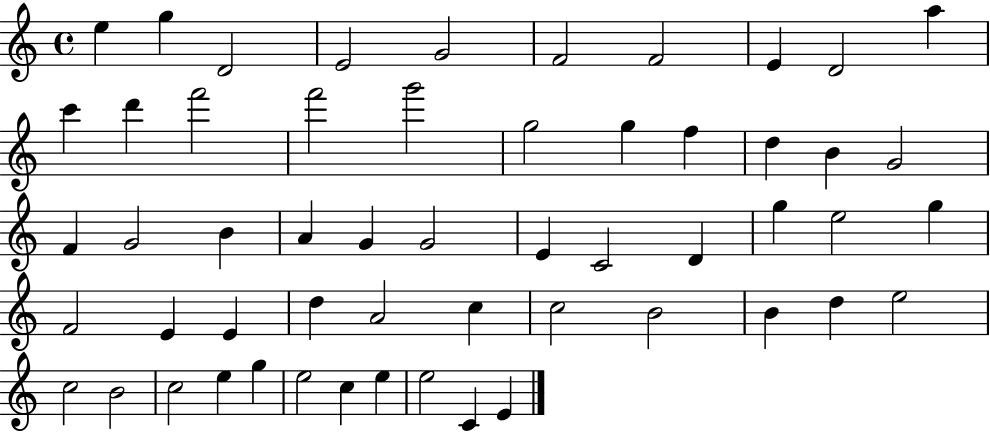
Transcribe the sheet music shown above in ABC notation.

X:1
T:
M:C
L:1/8
K:C
e2 g2 D4 | E4 G4 | F4 F4 | E2 D4 a2 |
c'2 d'2 f'4 | f'4 g'4 | g4 g2 f2 | d2 B2 G4 |
F2 G4 B2 | A2 G2 G4 | E2 C4 D2 | g2 e4 g2 |
F4 E2 E2 | d2 A4 c2 | c4 B4 | B2 d2 e4 |
c4 B4 | c4 e2 g2 | e4 c2 e2 | e4 C2 E2 |]